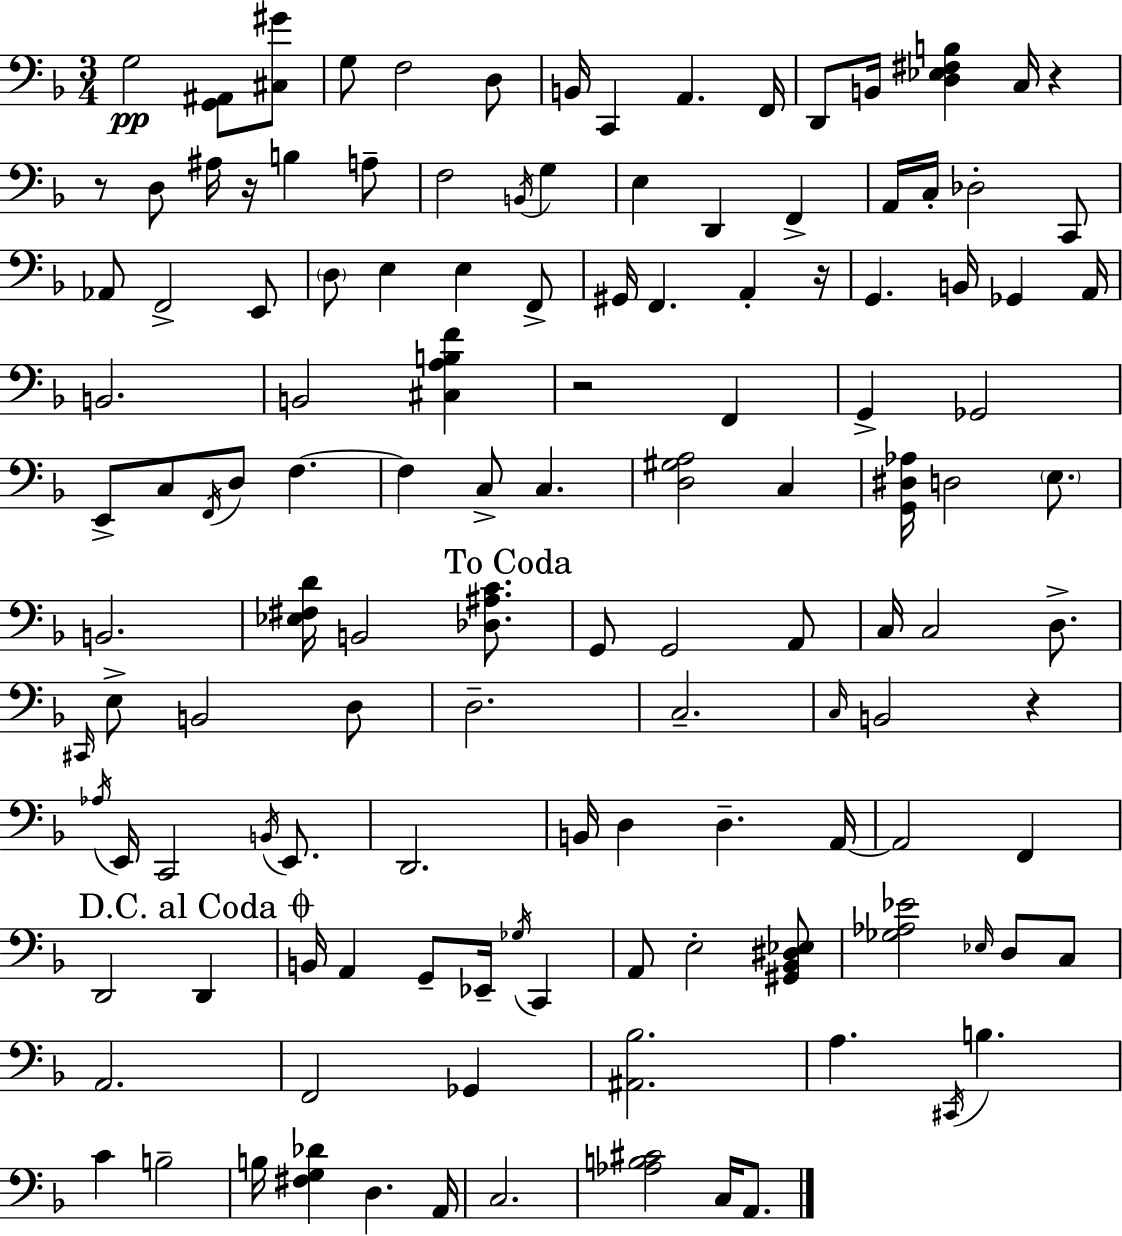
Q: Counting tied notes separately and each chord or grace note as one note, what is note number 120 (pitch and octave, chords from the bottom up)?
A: C3